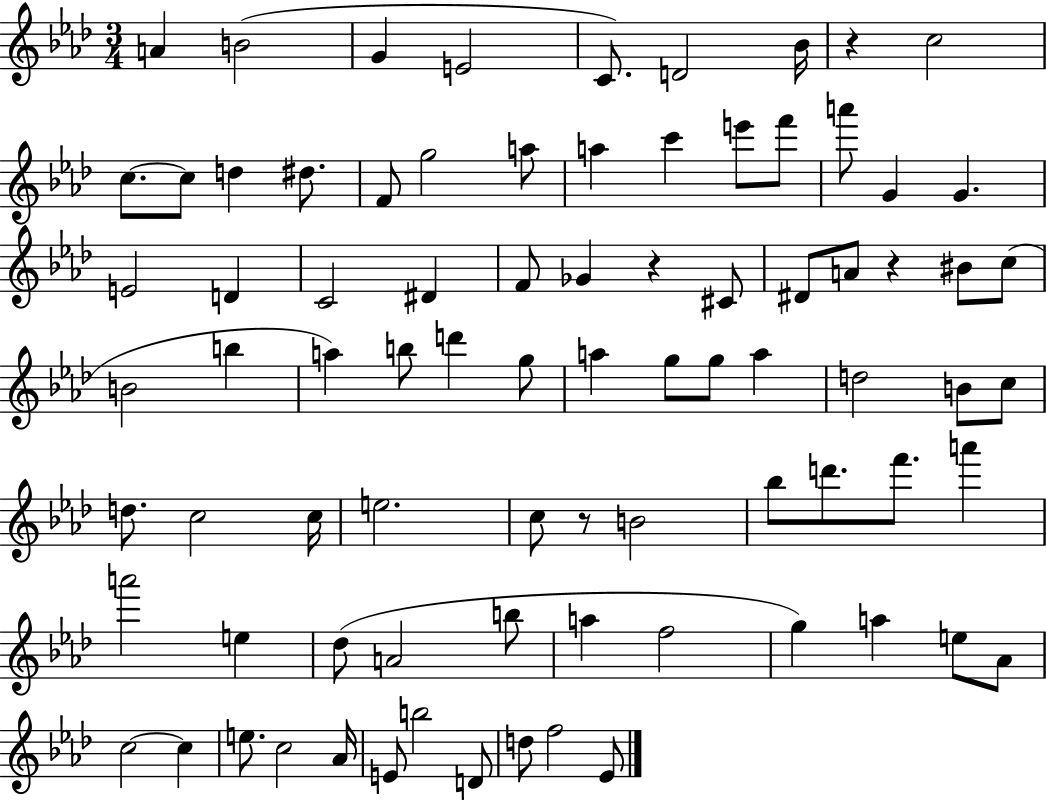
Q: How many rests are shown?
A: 4